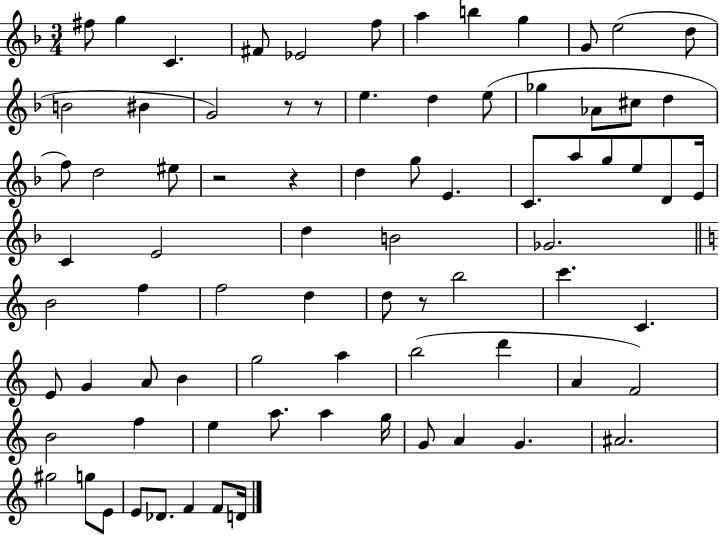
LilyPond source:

{
  \clef treble
  \numericTimeSignature
  \time 3/4
  \key f \major
  fis''8 g''4 c'4. | fis'8 ees'2 f''8 | a''4 b''4 g''4 | g'8 e''2( d''8 | \break b'2 bis'4 | g'2) r8 r8 | e''4. d''4 e''8( | ges''4 aes'8 cis''8 d''4 | \break f''8) d''2 eis''8 | r2 r4 | d''4 g''8 e'4. | c'8. a''8 g''8 e''8 d'8 e'16 | \break c'4 e'2 | d''4 b'2 | ges'2. | \bar "||" \break \key c \major b'2 f''4 | f''2 d''4 | d''8 r8 b''2 | c'''4. c'4. | \break e'8 g'4 a'8 b'4 | g''2 a''4 | b''2( d'''4 | a'4 f'2) | \break b'2 f''4 | e''4 a''8. a''4 g''16 | g'8 a'4 g'4. | ais'2. | \break gis''2 g''8 e'8 | e'8 des'8. f'4 f'8 d'16 | \bar "|."
}